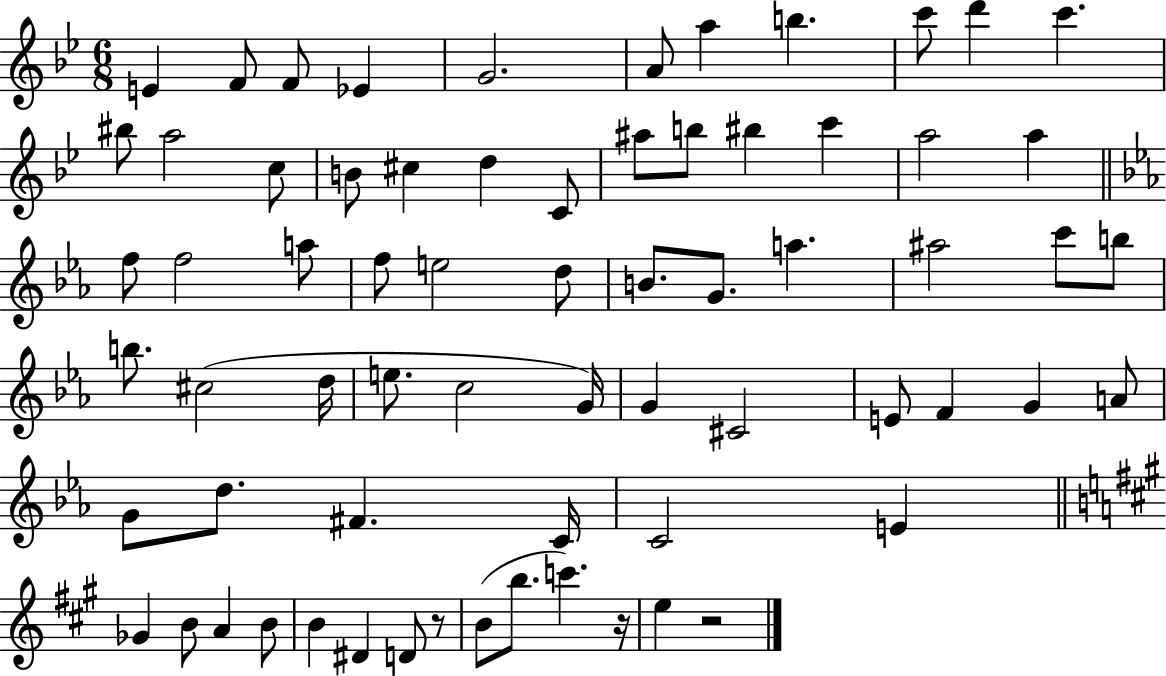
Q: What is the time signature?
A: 6/8